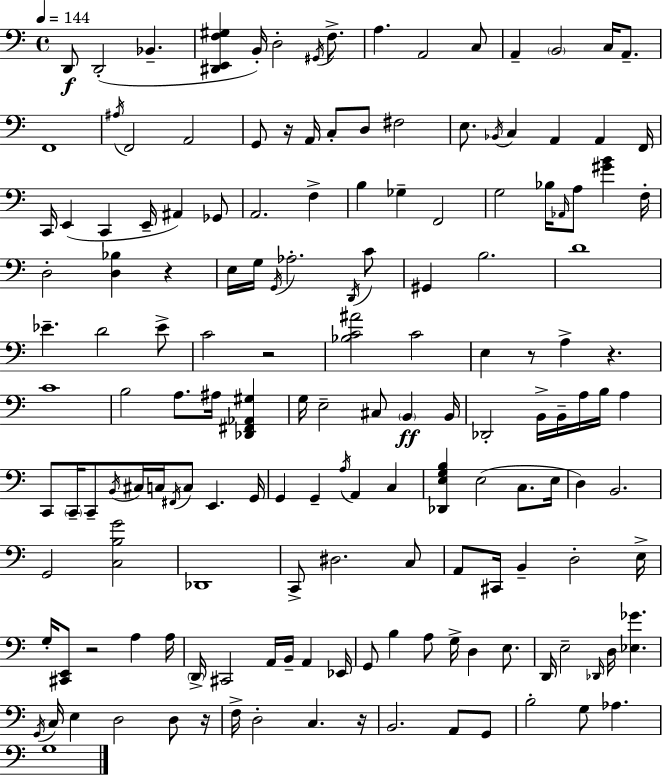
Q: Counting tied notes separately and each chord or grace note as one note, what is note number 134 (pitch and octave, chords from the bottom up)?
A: D3